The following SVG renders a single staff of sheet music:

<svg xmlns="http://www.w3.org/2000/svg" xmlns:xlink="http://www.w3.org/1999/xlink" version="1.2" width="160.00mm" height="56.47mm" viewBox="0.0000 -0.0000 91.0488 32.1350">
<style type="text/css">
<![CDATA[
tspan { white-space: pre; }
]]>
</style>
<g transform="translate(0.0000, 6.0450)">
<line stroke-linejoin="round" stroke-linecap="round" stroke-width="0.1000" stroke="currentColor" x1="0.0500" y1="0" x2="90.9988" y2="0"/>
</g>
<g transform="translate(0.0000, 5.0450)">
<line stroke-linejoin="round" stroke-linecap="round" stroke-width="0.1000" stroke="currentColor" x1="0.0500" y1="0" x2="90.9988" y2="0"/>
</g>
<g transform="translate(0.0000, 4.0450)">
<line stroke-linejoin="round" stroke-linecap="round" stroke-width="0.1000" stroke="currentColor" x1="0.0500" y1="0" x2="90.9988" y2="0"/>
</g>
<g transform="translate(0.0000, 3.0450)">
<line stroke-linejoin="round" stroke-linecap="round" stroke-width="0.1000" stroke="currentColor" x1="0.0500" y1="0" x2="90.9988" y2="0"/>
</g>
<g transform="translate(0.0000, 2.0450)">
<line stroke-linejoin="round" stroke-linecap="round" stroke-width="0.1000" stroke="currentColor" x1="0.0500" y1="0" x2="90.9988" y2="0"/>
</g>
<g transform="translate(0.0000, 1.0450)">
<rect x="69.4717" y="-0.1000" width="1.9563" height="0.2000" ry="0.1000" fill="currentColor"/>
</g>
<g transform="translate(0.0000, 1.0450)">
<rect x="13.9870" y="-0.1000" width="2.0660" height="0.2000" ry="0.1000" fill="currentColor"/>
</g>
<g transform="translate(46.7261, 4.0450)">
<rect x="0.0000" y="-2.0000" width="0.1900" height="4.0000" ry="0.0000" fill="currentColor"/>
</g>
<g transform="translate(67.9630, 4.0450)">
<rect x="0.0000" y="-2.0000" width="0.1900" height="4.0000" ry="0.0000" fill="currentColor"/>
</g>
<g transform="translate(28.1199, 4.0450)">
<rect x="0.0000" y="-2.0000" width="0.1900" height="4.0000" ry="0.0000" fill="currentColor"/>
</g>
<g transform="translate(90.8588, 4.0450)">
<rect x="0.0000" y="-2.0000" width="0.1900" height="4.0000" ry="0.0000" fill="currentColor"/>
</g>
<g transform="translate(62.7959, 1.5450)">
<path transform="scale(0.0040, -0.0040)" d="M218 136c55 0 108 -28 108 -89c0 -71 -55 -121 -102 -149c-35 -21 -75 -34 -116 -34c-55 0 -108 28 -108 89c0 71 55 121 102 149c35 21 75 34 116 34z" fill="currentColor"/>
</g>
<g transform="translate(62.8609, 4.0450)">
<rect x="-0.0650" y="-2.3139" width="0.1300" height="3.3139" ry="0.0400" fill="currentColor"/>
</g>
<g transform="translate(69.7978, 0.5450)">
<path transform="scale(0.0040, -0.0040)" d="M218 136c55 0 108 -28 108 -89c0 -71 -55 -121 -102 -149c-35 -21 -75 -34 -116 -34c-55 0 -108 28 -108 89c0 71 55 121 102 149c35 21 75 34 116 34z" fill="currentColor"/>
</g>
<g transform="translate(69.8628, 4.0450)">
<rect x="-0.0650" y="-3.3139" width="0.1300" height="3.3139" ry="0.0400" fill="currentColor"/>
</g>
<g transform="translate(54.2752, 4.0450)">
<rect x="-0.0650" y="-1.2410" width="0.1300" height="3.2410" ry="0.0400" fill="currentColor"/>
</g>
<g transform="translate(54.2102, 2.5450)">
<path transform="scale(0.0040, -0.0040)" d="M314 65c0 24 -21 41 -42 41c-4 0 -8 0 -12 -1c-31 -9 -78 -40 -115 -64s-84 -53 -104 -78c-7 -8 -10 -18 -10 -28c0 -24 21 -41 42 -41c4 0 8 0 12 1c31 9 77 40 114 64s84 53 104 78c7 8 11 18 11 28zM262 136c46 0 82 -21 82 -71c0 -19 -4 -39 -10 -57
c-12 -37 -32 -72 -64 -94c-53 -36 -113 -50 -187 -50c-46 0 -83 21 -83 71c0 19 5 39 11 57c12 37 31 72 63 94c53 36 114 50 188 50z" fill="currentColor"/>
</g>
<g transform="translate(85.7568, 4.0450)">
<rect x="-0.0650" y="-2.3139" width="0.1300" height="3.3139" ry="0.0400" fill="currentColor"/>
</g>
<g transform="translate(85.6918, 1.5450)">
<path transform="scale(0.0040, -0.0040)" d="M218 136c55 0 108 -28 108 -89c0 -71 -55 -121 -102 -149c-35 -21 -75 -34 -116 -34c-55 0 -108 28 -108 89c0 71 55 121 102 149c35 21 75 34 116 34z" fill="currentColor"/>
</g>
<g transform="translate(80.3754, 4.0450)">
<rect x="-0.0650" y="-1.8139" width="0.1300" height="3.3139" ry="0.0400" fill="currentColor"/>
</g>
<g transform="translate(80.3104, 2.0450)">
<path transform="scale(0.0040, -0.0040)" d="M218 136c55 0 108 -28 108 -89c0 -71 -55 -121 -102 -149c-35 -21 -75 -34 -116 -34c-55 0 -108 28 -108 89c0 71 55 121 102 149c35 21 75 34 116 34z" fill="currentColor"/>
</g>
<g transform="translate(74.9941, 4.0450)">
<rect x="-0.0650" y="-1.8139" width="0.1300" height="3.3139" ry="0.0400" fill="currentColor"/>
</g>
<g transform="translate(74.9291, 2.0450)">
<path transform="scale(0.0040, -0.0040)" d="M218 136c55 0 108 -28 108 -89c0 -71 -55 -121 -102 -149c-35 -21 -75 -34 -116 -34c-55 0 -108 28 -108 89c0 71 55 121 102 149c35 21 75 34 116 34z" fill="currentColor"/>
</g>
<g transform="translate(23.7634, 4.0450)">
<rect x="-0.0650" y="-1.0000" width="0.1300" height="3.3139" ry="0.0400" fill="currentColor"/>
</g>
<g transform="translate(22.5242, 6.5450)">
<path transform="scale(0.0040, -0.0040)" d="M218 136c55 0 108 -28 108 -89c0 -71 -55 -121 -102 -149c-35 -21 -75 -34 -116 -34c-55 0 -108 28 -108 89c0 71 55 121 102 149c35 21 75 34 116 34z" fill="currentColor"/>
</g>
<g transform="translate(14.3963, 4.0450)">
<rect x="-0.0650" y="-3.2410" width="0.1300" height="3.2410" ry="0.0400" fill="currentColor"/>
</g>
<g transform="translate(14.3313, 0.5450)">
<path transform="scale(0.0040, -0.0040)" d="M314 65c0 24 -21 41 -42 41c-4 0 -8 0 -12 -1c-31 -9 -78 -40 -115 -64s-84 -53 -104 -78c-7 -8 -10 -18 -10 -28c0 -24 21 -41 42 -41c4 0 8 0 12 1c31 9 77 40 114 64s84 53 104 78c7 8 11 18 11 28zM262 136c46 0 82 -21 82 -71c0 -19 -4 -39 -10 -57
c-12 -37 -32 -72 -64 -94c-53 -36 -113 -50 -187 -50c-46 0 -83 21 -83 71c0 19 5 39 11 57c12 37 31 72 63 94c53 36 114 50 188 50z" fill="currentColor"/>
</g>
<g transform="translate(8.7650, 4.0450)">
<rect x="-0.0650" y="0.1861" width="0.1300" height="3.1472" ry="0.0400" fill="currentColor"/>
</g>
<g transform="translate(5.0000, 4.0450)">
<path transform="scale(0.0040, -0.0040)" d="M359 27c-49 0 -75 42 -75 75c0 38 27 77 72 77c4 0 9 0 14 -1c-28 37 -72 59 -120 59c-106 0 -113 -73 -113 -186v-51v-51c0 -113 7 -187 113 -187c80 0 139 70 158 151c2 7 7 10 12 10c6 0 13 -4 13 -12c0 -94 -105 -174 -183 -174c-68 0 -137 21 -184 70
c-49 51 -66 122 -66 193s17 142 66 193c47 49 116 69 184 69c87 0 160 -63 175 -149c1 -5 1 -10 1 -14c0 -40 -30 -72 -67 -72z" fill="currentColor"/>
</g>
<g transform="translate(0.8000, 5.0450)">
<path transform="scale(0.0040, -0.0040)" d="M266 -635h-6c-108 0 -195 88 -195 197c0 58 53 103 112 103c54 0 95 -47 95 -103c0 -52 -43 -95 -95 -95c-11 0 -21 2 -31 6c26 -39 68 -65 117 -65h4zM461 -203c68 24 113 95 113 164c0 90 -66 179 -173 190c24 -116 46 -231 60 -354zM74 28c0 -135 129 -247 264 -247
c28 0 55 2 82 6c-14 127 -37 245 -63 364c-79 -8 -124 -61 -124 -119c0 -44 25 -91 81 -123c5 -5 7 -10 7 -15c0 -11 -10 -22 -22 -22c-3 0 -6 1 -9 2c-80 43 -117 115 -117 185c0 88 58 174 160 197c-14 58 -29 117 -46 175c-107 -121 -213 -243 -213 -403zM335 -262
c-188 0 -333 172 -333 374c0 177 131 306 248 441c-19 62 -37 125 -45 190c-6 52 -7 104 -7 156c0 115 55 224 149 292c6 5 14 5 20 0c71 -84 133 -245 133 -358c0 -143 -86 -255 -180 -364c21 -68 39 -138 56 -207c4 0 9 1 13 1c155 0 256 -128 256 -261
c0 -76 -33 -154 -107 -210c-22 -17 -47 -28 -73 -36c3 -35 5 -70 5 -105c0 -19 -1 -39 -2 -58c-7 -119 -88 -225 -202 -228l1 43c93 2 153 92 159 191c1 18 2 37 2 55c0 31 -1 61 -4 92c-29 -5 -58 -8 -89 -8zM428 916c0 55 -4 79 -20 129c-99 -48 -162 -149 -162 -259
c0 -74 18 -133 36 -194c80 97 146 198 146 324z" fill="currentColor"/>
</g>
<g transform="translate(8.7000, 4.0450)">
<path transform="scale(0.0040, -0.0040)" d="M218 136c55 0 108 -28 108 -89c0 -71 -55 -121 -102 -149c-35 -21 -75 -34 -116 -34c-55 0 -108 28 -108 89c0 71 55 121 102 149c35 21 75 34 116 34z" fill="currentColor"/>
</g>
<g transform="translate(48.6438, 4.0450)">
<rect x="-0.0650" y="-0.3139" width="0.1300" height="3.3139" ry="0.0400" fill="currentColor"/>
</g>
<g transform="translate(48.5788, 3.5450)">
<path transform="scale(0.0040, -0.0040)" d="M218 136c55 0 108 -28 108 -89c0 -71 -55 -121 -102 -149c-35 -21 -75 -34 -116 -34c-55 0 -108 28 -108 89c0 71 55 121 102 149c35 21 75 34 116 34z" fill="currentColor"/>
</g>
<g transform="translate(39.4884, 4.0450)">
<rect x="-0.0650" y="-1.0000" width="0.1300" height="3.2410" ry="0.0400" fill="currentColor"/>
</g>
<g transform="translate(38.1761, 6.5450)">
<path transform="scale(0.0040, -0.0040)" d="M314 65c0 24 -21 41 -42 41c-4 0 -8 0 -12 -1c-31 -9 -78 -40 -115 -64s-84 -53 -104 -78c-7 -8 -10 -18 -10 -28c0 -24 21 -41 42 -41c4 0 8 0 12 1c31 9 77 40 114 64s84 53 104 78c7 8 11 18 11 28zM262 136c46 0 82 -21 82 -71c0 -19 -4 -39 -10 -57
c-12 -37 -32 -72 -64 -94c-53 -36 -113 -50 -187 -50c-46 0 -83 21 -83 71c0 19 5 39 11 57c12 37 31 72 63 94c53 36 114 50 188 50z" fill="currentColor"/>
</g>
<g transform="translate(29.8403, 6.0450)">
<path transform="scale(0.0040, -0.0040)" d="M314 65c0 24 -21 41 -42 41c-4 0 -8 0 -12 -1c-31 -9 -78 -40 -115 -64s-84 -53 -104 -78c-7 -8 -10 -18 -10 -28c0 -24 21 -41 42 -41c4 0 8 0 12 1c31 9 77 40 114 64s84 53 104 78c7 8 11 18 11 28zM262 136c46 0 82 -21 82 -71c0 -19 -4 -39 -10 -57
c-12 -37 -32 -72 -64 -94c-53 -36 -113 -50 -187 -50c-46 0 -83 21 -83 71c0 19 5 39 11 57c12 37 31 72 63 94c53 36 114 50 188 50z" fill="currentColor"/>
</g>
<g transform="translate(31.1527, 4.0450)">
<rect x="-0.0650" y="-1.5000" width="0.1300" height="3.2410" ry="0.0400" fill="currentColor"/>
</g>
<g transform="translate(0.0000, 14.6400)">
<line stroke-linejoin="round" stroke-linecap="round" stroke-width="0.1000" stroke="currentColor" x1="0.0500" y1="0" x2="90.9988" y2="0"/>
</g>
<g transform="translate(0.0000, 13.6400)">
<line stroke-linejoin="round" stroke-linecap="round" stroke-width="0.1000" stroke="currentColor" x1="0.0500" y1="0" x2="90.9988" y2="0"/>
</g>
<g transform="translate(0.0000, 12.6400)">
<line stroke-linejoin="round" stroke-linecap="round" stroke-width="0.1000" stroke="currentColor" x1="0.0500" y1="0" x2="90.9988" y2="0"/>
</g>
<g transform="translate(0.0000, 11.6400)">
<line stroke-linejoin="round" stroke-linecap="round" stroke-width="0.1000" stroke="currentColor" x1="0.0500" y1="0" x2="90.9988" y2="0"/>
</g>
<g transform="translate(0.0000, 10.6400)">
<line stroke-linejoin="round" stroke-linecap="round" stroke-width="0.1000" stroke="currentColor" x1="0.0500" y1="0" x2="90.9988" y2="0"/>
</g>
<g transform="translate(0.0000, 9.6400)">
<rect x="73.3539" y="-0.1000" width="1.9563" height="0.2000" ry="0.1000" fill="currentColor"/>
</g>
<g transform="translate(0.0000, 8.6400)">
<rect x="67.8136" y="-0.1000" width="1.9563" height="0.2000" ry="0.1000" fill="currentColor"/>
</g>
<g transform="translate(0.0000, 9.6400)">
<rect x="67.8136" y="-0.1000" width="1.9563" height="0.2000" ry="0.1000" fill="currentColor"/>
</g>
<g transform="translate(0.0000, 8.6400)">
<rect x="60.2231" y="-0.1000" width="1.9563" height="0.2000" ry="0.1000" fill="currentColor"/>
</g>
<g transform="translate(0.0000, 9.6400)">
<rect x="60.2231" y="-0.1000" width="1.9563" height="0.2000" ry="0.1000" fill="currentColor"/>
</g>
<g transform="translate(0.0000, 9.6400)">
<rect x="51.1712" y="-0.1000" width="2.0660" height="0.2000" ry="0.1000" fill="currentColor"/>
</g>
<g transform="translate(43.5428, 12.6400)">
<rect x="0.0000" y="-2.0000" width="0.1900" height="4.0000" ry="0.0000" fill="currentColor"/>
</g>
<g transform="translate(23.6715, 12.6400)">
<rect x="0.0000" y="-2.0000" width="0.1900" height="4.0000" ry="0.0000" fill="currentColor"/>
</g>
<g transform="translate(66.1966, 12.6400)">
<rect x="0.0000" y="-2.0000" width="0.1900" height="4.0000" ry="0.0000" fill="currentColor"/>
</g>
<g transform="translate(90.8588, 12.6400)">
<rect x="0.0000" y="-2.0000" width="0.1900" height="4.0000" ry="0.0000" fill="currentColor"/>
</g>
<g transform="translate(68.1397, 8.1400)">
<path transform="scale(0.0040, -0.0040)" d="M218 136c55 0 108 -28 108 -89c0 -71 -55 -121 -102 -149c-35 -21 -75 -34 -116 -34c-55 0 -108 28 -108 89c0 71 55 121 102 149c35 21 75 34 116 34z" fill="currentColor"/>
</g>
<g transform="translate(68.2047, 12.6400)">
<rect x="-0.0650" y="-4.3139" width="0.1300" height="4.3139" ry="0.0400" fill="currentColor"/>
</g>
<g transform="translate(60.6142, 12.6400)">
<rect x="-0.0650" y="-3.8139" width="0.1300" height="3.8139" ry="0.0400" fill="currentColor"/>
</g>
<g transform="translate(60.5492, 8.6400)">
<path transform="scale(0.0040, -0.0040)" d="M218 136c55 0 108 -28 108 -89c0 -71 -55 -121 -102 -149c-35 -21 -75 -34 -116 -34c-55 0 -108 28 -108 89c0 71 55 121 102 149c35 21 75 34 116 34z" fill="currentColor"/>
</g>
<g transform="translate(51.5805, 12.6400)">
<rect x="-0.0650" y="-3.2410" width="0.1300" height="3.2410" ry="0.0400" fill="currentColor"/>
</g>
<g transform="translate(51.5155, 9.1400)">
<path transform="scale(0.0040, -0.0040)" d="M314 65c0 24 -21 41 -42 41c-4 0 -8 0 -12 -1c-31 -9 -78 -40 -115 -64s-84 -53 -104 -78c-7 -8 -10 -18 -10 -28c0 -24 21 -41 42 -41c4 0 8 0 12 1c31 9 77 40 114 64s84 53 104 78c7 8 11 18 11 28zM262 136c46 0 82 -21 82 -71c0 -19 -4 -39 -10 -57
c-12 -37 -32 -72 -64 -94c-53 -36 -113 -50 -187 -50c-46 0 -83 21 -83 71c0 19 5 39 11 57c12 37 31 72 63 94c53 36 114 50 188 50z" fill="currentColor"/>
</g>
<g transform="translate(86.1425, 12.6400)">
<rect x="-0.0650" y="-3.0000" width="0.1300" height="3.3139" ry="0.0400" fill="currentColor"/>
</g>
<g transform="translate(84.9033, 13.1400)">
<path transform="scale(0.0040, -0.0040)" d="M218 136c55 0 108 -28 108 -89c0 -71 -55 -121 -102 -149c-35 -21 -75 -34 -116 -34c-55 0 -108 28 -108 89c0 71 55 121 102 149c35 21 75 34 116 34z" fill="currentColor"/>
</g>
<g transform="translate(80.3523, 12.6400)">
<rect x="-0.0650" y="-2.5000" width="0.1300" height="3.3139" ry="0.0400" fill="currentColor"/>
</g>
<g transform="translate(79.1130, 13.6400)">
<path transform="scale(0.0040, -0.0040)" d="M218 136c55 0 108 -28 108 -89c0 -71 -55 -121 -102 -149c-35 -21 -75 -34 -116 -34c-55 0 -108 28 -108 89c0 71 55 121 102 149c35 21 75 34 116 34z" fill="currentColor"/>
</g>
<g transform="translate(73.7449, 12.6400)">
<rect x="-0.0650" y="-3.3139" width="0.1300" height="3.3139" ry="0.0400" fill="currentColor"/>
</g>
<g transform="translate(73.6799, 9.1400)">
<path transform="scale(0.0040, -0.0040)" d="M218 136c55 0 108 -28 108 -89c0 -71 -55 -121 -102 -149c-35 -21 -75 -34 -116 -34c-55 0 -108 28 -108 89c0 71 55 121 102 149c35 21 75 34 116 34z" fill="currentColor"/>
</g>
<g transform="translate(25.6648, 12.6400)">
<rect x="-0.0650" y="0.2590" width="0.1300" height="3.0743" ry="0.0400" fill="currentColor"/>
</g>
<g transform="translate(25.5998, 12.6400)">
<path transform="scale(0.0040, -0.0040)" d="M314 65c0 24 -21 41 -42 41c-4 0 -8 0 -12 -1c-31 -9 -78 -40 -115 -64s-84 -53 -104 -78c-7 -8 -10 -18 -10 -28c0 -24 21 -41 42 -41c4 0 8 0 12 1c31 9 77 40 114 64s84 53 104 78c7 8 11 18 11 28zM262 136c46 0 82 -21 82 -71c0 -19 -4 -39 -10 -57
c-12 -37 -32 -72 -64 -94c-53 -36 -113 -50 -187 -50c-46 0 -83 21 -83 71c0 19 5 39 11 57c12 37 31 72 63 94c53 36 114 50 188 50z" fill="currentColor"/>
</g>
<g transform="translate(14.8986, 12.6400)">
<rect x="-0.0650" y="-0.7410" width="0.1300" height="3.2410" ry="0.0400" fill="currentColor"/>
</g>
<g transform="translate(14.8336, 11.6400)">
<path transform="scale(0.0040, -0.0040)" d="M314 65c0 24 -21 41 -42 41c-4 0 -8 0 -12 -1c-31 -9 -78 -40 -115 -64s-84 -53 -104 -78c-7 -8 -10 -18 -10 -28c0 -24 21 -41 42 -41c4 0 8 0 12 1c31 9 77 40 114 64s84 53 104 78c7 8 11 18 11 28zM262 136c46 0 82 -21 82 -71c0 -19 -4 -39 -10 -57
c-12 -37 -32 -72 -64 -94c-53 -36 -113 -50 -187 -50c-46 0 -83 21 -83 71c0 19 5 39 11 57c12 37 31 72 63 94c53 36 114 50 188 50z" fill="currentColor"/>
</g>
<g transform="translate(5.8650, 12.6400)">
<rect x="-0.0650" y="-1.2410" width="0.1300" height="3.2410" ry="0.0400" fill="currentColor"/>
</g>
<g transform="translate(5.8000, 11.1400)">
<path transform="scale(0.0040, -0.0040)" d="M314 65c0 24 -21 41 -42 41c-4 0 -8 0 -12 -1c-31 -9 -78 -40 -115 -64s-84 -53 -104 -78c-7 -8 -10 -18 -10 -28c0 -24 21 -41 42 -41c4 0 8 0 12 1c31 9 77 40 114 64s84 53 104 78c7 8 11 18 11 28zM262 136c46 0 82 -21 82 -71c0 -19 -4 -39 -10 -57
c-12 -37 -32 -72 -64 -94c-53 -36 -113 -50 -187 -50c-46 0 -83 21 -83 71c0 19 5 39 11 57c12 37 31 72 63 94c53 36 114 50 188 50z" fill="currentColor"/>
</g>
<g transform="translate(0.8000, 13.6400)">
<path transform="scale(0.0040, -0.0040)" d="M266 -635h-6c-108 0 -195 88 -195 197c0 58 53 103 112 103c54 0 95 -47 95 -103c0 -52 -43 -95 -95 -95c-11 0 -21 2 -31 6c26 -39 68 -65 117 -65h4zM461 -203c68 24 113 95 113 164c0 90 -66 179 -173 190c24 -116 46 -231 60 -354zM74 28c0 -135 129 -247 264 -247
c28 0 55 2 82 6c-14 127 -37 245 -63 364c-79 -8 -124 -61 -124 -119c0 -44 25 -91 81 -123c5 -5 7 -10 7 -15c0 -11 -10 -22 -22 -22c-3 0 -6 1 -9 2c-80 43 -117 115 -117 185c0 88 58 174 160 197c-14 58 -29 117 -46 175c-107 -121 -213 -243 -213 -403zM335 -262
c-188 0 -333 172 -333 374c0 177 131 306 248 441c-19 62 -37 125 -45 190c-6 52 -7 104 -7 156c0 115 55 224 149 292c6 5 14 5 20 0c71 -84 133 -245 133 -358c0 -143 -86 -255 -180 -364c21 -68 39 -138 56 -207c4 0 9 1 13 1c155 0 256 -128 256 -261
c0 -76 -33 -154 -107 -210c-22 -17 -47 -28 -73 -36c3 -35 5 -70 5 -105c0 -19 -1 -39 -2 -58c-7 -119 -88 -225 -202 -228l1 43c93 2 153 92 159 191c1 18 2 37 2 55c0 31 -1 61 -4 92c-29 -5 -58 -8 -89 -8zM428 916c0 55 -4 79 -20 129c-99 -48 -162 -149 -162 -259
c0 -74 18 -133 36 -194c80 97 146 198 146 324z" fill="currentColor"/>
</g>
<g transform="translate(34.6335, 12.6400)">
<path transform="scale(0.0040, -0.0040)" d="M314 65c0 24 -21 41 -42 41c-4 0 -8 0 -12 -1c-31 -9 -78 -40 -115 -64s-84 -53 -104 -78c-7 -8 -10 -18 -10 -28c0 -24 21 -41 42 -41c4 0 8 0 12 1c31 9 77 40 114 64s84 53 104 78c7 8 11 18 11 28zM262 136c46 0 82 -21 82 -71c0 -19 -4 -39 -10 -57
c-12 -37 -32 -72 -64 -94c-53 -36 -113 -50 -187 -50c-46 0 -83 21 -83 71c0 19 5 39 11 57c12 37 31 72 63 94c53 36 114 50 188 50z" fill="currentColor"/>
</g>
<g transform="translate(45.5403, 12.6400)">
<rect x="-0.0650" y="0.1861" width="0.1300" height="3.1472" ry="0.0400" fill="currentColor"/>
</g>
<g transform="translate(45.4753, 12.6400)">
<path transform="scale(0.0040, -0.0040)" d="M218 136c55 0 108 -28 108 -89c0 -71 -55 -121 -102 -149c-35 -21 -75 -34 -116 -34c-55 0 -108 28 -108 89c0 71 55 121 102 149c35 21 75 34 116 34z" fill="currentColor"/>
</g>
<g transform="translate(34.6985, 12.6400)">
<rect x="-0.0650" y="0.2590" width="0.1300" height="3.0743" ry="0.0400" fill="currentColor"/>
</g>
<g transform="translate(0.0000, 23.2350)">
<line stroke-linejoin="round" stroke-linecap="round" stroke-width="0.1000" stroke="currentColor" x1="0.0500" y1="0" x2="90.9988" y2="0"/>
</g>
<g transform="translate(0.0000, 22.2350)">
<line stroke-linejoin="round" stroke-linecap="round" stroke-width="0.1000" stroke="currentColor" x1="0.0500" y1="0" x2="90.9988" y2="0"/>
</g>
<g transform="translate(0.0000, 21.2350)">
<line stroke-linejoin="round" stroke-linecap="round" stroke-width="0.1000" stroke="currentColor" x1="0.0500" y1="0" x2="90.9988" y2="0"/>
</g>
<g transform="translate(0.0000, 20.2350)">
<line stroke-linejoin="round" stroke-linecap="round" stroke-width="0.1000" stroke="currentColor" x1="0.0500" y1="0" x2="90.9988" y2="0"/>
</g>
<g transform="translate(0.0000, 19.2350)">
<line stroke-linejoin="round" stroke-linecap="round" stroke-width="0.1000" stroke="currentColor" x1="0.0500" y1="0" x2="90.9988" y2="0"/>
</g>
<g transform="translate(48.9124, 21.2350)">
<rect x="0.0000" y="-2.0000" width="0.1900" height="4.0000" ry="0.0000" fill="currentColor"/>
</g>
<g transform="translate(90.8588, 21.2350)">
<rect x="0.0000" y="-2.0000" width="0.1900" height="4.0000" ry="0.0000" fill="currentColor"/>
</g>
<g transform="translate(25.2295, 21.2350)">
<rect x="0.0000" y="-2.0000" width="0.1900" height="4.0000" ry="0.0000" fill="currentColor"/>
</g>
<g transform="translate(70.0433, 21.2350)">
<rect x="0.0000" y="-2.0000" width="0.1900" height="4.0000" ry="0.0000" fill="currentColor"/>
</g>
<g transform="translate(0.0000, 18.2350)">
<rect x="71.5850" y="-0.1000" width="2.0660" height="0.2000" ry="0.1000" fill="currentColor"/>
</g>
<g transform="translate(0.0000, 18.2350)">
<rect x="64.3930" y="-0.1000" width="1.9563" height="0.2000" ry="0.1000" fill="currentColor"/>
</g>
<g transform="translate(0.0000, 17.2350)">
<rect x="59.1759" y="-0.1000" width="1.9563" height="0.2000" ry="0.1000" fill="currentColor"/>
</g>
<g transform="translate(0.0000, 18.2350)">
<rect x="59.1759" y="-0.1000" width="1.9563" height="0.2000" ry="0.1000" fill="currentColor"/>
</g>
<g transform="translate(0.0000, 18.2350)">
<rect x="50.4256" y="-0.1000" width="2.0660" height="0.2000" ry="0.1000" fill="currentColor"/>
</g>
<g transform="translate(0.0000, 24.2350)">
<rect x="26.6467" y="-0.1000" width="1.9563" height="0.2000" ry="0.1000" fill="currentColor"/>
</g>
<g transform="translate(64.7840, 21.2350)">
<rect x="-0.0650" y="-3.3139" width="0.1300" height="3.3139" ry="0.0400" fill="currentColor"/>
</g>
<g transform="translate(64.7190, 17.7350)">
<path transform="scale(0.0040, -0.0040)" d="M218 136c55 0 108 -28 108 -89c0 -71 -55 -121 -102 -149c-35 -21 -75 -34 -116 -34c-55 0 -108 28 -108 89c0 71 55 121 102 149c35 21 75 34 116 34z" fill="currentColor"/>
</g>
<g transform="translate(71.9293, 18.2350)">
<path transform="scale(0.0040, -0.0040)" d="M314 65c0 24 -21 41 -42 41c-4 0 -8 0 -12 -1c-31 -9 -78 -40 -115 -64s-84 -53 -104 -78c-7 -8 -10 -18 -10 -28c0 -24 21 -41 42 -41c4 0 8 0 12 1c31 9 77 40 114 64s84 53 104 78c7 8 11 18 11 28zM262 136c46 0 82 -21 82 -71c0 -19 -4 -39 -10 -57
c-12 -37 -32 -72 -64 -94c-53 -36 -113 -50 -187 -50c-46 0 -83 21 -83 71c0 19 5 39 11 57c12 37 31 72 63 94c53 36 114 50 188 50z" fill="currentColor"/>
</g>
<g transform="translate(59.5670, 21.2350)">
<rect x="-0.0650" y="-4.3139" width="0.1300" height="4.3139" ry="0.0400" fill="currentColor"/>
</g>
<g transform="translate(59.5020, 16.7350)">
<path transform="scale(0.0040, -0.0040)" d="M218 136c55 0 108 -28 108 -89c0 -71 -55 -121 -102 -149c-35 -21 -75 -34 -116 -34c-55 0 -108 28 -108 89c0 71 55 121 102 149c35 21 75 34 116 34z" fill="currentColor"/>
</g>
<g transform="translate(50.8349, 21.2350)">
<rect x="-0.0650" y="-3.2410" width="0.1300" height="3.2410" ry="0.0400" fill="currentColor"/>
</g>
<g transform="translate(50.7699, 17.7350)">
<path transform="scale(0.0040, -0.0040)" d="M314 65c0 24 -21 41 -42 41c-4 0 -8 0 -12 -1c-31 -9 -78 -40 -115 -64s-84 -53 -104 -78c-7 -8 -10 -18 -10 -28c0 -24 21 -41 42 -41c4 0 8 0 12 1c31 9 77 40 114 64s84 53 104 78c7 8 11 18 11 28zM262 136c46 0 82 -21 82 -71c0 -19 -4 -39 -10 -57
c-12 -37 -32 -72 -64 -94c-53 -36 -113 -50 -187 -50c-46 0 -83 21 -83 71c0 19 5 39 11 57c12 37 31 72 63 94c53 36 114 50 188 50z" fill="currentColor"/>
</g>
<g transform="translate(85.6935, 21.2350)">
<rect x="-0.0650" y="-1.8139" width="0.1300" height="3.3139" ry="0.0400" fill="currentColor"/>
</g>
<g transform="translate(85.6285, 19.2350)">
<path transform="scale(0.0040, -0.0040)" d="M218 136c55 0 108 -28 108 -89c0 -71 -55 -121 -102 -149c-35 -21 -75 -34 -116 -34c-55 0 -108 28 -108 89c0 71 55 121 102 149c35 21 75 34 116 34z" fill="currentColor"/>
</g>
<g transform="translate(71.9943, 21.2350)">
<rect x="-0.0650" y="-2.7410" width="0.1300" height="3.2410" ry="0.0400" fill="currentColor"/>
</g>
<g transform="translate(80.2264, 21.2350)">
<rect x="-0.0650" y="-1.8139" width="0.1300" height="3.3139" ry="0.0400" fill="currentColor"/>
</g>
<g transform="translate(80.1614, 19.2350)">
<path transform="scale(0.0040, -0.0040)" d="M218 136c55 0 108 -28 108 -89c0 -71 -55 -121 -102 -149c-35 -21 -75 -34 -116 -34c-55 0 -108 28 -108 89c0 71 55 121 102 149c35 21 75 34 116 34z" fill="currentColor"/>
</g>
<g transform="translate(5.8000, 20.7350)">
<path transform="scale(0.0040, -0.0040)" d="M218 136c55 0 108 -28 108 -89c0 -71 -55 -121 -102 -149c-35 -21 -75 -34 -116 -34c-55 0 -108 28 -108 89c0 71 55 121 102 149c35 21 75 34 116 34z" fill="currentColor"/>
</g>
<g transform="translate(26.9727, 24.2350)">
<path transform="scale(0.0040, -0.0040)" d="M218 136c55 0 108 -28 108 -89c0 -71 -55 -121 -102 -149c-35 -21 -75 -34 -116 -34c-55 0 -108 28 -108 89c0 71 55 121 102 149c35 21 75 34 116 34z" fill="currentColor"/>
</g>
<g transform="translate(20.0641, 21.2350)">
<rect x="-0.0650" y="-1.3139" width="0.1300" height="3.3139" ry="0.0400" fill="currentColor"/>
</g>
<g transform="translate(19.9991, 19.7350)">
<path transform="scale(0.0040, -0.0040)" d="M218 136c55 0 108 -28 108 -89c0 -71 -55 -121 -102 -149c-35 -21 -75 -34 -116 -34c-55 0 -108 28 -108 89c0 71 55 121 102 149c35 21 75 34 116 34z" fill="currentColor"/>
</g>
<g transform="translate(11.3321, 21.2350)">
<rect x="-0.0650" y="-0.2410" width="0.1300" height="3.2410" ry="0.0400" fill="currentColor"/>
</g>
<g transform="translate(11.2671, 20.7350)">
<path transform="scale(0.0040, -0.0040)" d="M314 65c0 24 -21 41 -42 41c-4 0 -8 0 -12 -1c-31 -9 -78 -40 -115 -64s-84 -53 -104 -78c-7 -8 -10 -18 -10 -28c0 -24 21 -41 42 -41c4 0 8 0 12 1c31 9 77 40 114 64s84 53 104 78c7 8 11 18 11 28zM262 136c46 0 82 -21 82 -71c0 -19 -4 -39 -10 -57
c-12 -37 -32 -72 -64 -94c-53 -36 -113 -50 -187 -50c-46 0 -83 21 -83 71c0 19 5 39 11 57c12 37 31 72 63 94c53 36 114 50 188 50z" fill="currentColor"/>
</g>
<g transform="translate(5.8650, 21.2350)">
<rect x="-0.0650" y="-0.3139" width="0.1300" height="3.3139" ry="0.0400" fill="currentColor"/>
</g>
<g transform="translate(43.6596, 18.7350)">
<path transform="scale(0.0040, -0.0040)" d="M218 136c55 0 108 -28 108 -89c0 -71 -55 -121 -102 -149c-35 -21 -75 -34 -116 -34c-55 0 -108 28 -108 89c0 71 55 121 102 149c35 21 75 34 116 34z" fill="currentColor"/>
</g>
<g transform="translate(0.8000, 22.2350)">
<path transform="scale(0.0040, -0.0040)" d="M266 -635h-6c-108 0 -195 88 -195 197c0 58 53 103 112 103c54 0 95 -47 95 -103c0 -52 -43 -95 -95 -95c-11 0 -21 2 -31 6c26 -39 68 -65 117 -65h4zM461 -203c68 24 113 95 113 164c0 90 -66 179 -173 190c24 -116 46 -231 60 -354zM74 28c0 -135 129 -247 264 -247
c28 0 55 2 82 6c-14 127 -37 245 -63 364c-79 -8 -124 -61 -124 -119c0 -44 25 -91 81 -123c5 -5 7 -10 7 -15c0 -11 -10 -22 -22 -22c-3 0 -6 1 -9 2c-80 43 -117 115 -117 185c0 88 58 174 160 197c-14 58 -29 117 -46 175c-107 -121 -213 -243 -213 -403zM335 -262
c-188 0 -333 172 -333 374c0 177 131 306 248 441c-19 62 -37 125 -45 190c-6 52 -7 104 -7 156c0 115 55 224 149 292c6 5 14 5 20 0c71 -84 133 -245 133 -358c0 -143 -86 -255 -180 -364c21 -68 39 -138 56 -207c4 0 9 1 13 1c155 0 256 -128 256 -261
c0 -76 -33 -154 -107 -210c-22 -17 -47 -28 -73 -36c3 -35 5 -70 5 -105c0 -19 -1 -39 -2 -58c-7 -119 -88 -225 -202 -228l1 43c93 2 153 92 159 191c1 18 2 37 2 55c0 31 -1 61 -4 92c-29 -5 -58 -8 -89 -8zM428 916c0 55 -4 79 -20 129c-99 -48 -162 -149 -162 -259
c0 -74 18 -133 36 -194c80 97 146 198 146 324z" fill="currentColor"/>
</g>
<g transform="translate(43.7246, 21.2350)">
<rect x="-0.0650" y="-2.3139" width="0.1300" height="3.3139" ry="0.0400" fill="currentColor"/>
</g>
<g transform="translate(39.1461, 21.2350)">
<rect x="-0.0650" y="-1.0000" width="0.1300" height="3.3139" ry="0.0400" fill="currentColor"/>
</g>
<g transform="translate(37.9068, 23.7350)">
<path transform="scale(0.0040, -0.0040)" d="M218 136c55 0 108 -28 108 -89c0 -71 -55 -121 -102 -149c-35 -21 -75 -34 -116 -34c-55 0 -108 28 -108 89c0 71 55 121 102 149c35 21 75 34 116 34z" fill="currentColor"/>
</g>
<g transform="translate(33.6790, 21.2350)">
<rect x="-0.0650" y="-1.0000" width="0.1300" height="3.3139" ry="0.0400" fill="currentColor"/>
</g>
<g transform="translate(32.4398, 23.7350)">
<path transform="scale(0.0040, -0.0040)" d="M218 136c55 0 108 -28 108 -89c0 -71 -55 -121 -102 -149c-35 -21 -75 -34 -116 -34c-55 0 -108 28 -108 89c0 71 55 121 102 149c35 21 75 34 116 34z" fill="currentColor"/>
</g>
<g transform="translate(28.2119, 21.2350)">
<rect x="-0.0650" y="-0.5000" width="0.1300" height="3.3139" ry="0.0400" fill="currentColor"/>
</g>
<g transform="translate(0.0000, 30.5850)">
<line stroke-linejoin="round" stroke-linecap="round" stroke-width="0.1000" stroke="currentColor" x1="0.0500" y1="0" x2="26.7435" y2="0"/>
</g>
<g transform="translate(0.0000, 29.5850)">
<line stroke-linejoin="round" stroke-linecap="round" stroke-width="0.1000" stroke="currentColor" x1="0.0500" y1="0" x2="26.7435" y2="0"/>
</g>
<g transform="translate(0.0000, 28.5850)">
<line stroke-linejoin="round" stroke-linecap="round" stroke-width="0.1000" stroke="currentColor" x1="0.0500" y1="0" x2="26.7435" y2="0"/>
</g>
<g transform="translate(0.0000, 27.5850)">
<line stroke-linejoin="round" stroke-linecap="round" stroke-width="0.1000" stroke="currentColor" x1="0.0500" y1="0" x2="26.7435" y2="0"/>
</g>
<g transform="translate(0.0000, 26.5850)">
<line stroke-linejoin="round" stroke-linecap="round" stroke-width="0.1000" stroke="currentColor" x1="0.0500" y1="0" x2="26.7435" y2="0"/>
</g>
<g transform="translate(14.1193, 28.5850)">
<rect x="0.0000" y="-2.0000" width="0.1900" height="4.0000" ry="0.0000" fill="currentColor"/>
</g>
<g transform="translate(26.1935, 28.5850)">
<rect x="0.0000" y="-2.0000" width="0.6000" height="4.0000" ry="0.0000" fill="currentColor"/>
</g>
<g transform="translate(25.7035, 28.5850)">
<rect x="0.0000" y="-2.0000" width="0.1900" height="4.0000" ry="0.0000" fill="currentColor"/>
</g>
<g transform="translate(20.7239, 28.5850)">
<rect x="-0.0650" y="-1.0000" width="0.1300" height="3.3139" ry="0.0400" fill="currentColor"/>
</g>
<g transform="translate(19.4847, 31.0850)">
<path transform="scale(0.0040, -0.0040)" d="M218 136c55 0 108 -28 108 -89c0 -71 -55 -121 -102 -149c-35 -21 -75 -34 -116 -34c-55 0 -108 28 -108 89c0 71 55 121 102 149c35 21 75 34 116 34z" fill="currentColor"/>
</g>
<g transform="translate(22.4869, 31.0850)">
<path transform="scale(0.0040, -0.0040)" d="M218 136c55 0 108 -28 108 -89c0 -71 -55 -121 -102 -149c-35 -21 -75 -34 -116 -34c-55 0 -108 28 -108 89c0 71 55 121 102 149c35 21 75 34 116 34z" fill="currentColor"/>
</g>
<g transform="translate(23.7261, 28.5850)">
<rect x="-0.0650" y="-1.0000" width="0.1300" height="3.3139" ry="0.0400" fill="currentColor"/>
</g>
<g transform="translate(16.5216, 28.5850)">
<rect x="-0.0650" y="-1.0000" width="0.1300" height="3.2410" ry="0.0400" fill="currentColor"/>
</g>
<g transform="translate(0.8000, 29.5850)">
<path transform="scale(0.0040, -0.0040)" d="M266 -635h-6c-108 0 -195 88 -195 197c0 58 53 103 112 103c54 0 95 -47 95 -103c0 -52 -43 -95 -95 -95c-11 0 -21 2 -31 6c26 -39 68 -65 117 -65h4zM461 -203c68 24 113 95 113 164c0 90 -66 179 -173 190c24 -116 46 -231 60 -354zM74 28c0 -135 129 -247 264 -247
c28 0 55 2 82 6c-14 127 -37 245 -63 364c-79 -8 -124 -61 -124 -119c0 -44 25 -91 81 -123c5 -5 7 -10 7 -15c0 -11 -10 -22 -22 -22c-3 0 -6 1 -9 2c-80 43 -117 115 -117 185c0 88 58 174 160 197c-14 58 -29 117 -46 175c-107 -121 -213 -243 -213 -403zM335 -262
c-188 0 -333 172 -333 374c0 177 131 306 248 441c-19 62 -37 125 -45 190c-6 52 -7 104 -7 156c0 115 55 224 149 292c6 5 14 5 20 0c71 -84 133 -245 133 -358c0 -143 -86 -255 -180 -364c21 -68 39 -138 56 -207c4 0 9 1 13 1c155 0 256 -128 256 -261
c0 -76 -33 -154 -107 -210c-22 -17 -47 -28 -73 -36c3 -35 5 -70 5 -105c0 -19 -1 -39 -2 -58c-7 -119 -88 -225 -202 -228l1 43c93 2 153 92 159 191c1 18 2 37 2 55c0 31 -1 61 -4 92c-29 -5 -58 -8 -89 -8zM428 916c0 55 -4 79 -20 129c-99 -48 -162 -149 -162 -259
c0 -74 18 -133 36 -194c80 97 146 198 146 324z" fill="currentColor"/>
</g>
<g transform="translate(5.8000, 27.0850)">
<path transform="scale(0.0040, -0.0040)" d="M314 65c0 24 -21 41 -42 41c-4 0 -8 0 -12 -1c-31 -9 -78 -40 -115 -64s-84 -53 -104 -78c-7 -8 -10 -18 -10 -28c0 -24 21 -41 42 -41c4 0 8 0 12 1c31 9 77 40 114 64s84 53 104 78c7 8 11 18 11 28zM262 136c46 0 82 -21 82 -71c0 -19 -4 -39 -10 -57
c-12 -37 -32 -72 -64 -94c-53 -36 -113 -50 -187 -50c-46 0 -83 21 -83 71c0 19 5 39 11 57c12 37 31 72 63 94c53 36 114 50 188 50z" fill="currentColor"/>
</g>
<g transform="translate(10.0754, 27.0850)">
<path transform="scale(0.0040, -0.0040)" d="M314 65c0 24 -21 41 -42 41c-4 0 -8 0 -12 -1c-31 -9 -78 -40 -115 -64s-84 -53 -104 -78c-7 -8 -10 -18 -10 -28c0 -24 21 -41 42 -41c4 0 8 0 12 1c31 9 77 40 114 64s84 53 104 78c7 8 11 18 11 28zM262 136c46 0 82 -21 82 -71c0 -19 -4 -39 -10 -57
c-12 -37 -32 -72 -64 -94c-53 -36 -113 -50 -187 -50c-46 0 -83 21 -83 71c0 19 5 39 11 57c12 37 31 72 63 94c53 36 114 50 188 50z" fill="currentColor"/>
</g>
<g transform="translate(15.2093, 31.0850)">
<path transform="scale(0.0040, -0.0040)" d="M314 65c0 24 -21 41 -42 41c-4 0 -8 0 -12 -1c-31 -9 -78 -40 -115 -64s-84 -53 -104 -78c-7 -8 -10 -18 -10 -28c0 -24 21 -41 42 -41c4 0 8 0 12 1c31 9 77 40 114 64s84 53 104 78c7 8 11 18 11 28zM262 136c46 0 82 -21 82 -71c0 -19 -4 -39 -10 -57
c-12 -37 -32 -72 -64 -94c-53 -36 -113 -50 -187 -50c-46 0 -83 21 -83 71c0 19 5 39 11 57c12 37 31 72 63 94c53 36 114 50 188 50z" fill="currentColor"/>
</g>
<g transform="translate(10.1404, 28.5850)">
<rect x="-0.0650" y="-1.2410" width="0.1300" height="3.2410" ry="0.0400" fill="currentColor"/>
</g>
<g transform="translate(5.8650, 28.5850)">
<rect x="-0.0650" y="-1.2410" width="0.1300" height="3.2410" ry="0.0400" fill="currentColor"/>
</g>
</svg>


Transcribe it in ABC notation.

X:1
T:
M:C
L:1/8
K:C
B2 b4 D2 | E4 D4 | c2 e4 g2 | b2 f2 f2 g2 |
e4 d4 | B4 B4 | B2 b4 c'2 | d'2 b2 G2 A2 |
c2 c4 e2 | C2 D2 D2 g2 | b4 d'2 b2 | a4 f2 f2 |
e4 e4 | D4 D2 D2 |]